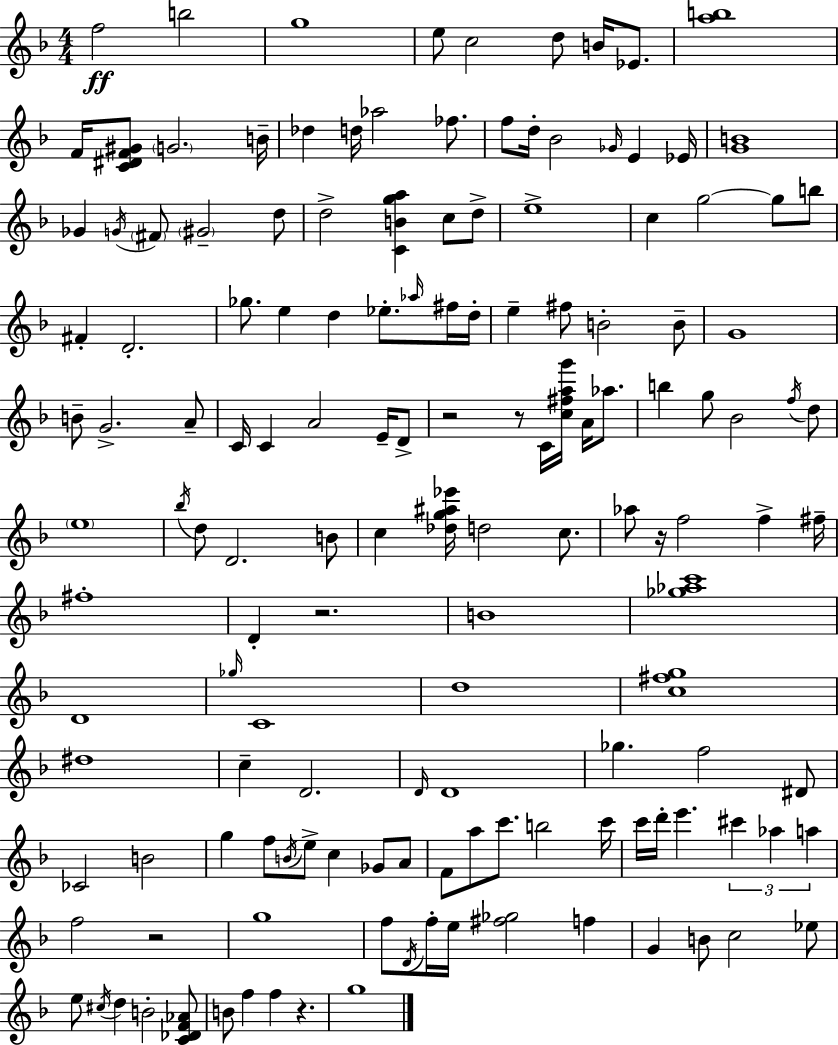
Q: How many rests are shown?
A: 6